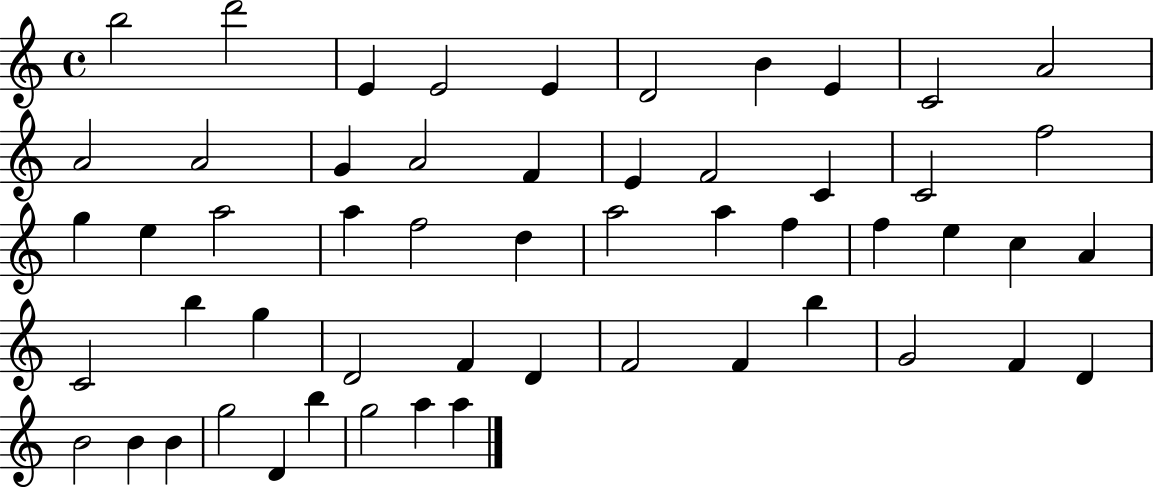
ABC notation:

X:1
T:
M:C
L:1/8
K:C
b4 d'4 | E2 E4 E2 | D4 B2 E2 | C4 A4 |
A4 A4 | G2 A4 F2 | E2 F4 C2 | C4 f4 |
g2 e2 a4 | a2 f4 d2 | a4 a2 f2 | f2 e2 c2 A2 |
C4 b2 g2 | D4 F2 D2 | F4 F2 b2 | G4 F2 D2 |
B4 B2 B2 | g4 D2 b2 | g4 a2 a2 |]